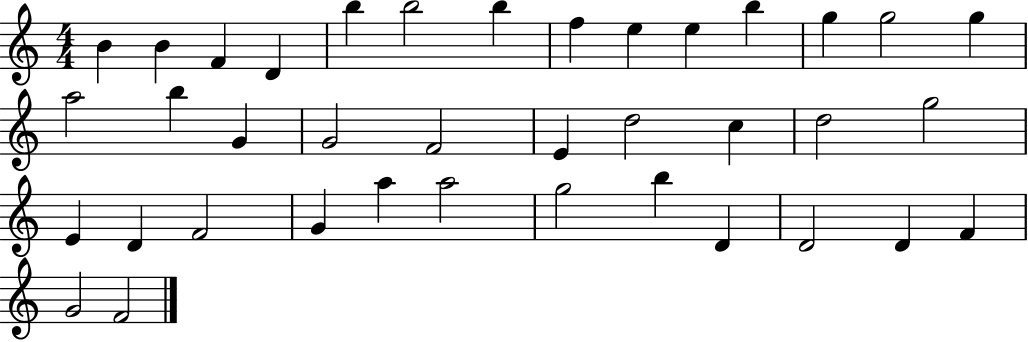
{
  \clef treble
  \numericTimeSignature
  \time 4/4
  \key c \major
  b'4 b'4 f'4 d'4 | b''4 b''2 b''4 | f''4 e''4 e''4 b''4 | g''4 g''2 g''4 | \break a''2 b''4 g'4 | g'2 f'2 | e'4 d''2 c''4 | d''2 g''2 | \break e'4 d'4 f'2 | g'4 a''4 a''2 | g''2 b''4 d'4 | d'2 d'4 f'4 | \break g'2 f'2 | \bar "|."
}